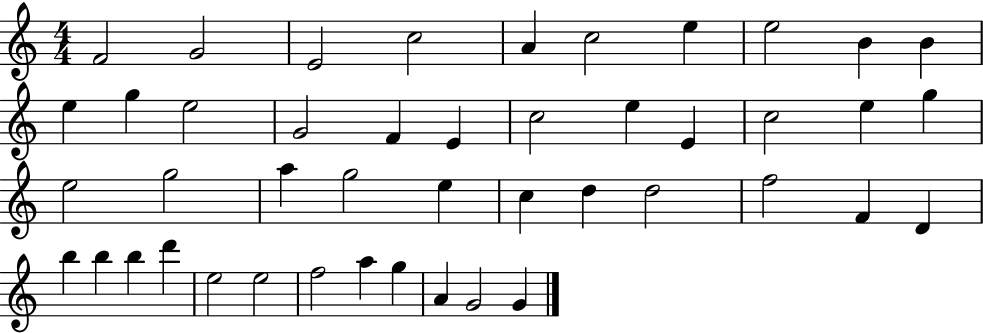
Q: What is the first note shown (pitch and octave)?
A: F4